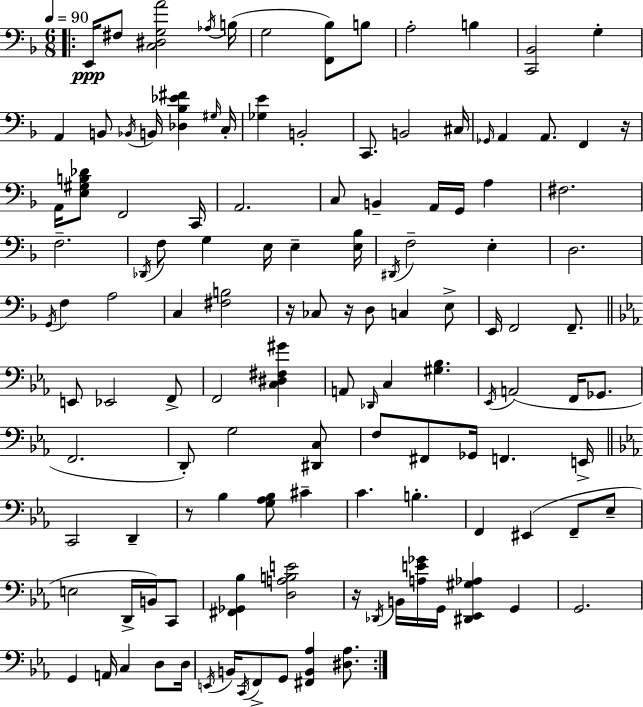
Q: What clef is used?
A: bass